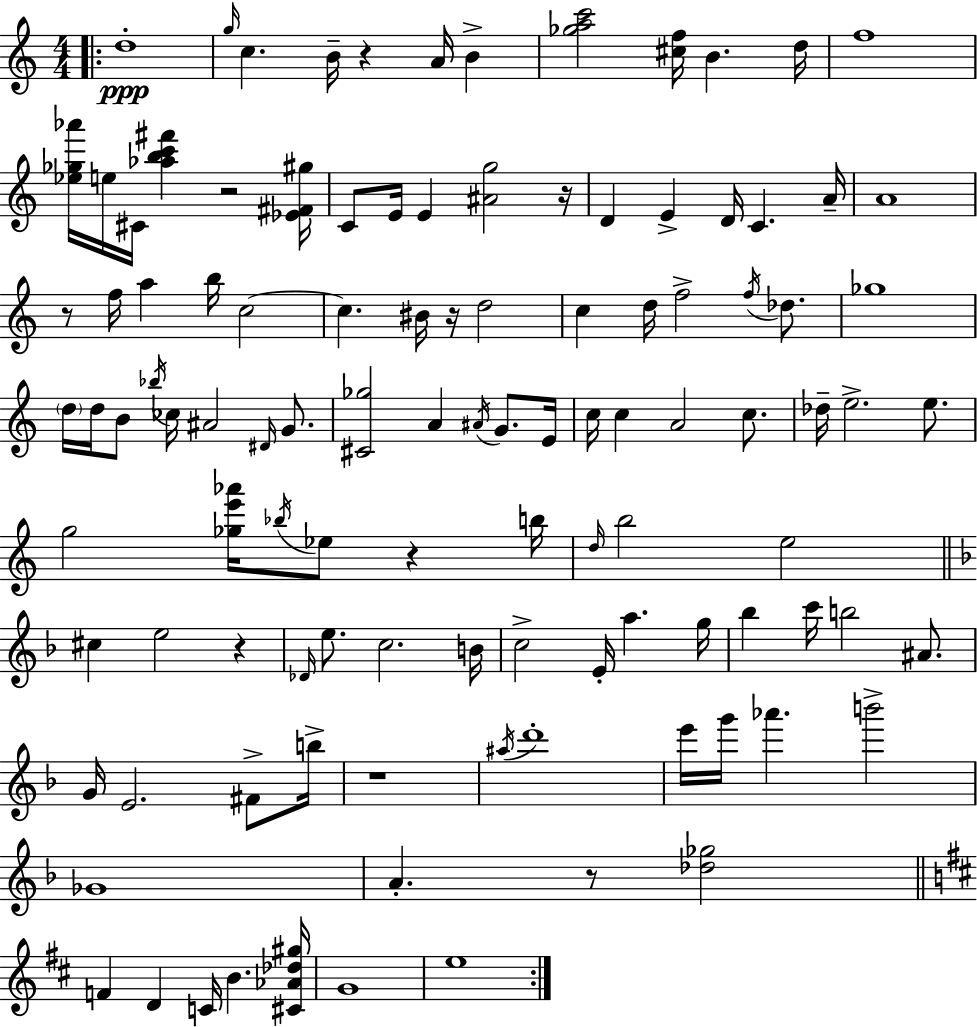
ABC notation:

X:1
T:
M:4/4
L:1/8
K:Am
|: !ppp!.d8 | {g/2} c3 !tenuto!B/2 z2 A/2 !accent!B2 | [_gac']4 [^cf]/2 B3 d/2 | f8 |
[_e_g_a']/2 =e/2 ^C/2 [_ab=c'^f']2 z4 [_E^F^g]/2 | C E/2 E2 [^Ag]4 z/2 | D2 !accent!E2 D/2 C3 !tenuto!A/2 | A8 |
z f/2 a2 b/2 c4- | c3 ^B/2 z/2 d4 | c2 d/2 !accent!f4 {/f/2} _d3/2 | _g8 |
d/2 d/2 B {/_b/2} _c/2 ^A4 {^D/2} G3/2 | [^C_g]4 A2 {/^A/2} =G3/2 E/2 | c/2 c2 A4 c3/2 | !tenuto!_d/2 !accent!e6 e3/2 |
g4 [_ge'_a']/2 {/_b/2} _e z2 =b/2 | {d/2} b4 e4 ||
K:F
^c2 e4 z2 | {_D/2} e3/2 c6 =B/2 | !accent!c4 .E/2 a3 g/2 | b2 c'/2 =b4 ^A3/2 |
G/2 E6 !accent!^F !accent!=b/2 | z8 | {/^a/2} .d'8 | e'/2 g'/2 _a'3 !accent!=b'4 |
_G8 | .A3 z [_d_g]4 ||
K:D
=F2 D2 =C/2 B3 [^C_A_d^g]/2 | G8 | e8 :|